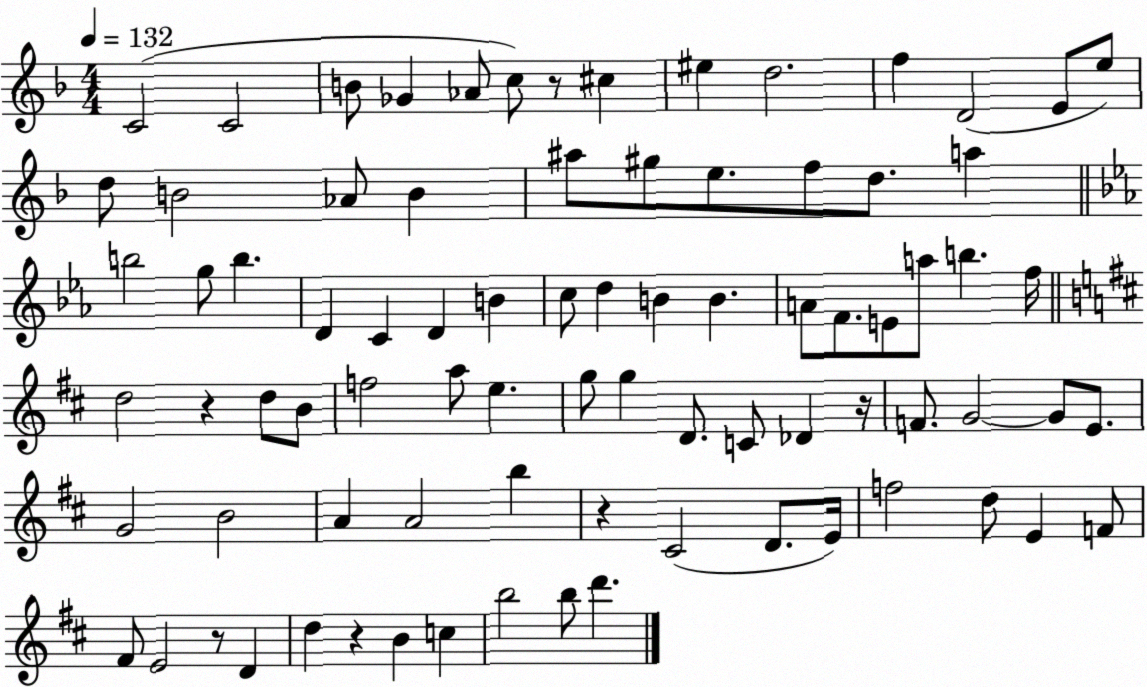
X:1
T:
M:4/4
L:1/8
Q:1/4=132
K:F
(C4 C4 | =B _G2 _A c) z ^c2 | ^e2 d6 | f2 (D4 E e) |
d =B4 _A =B2 | ^a ^g e3/2 f d3/2 =a2 ||
K:Cm
=b4 g =b3 | D2 C2 D2 =B2 | c d2 =B2 =B3 | =A F3/2 =E =a =b3 f/2 ||
K:Bm
d4 z2 d B | =f4 a e3 | g g2 D3/2 =C _D2 z/2 | =F3/2 G4- G E3/2 |
G4 B4 | A2 A4 b2 | z2 (C4 D3/2 E/2) | =f4 d E2 =F |
F E4 z D2 | d2 z2 B2 =c2 | b4 b d'3 |]